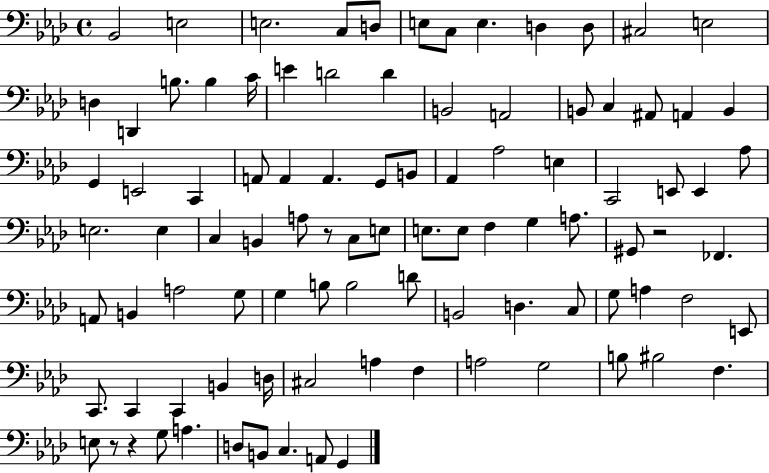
X:1
T:
M:C
L:1/8
K:Ab clef=bass
B,,4 =E,4 | =E,6 C, =D, | =E, C, =E,3 =D,2 =D, | ^C,4 =E,4 |
=D,2 =D,,2 =B,3/2 =B,2 C/2 | =E2 =D4 =D2 | =B,,4 =A,,4 | =B,, C,2 ^A,, =A,,2 =B,,2 |
G,,2 =E,,4 C,,2 | =A,, =A,,2 =A,,3 G,, =B,, | A,,2 A,4 =E,2 | C,,4 =E,, =E,,2 A, |
=E,6 =E,2 | C,2 =B,,2 =A, z C, =E, | =E,3/2 =E, F,2 G,2 =A,3/2 | ^G,, z4 _F,,3 |
=A,, =B,,2 =A,4 G, | G,2 =B, =B,4 =D | =B,,4 =D,3 C, | G, =A,2 F,4 =E,, |
C,,3/2 C,,2 C,,2 =B,,2 =D,/2 | ^C,4 =A,2 F,2 | =A,4 G,4 | =B, ^B,4 F,3 |
=E, z z2 G, =A,3 | =D, =B,, C,3 =A,, G,,2 |]